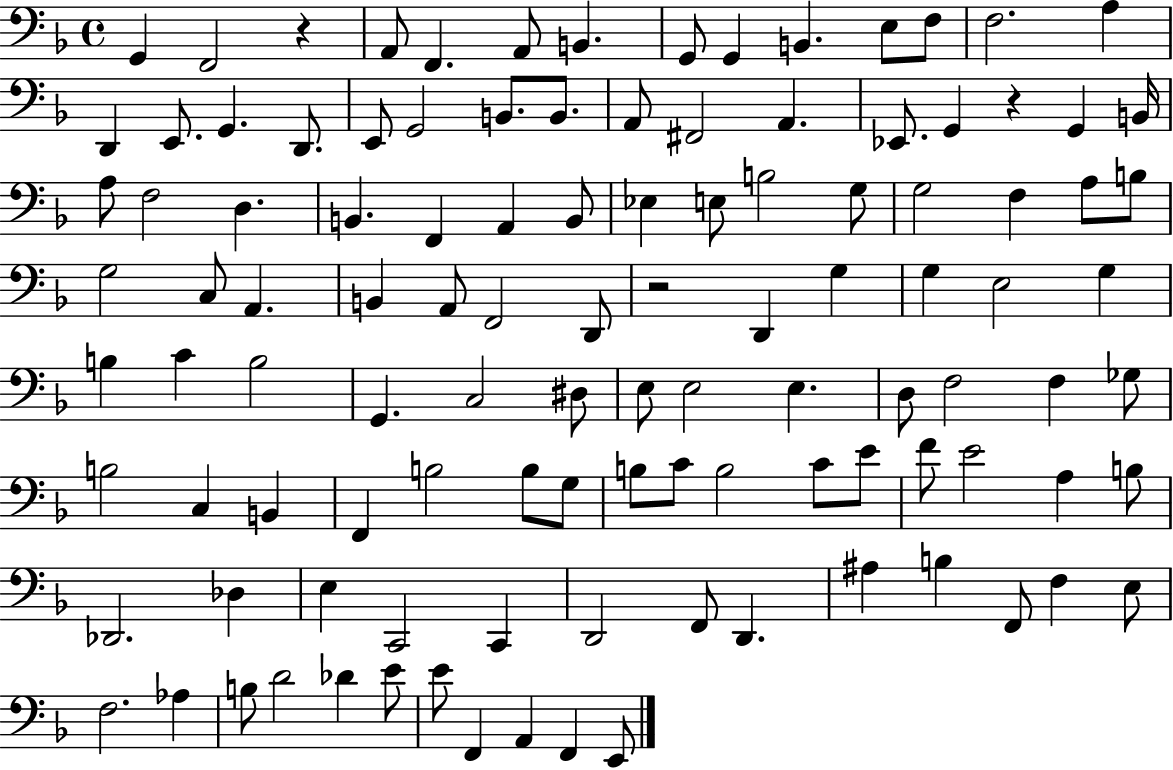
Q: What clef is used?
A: bass